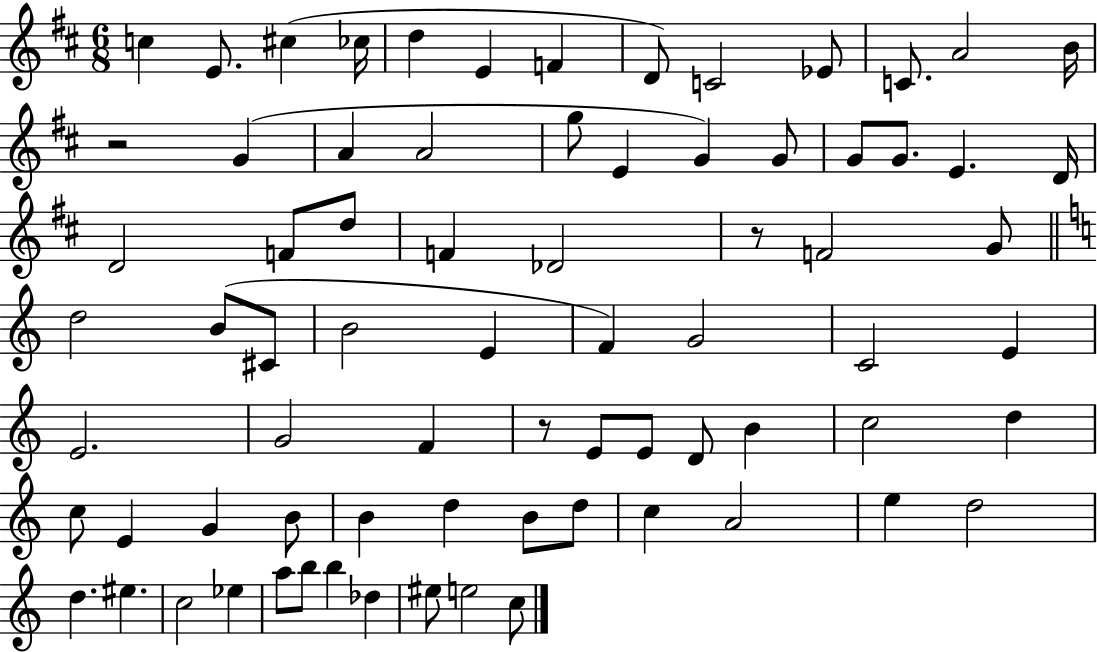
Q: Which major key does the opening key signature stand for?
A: D major